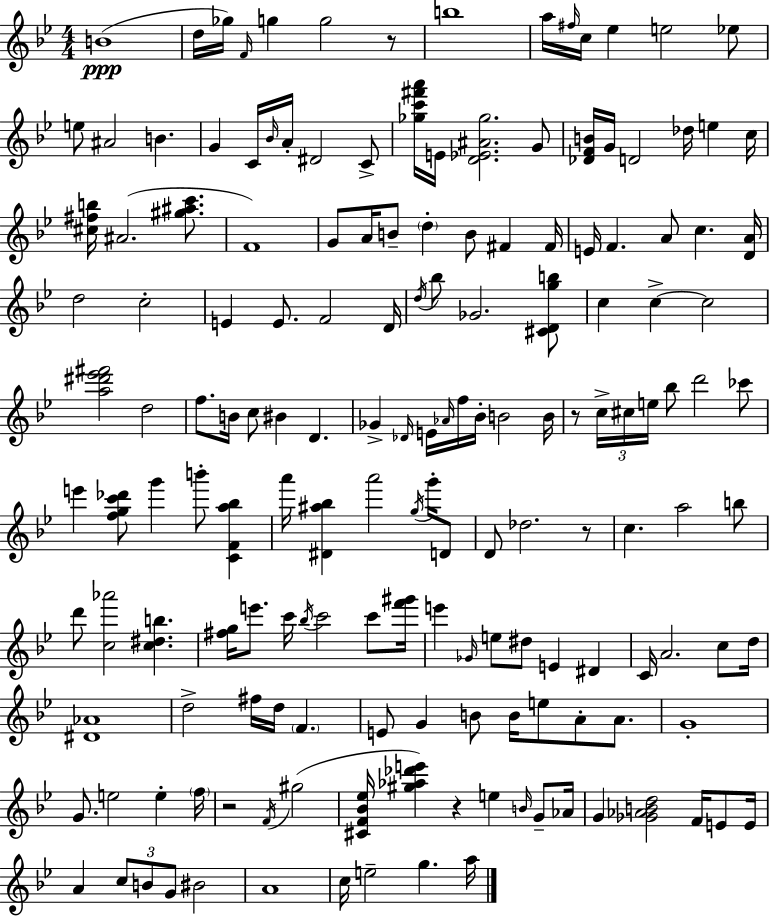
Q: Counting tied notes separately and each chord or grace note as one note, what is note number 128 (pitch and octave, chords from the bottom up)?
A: E5